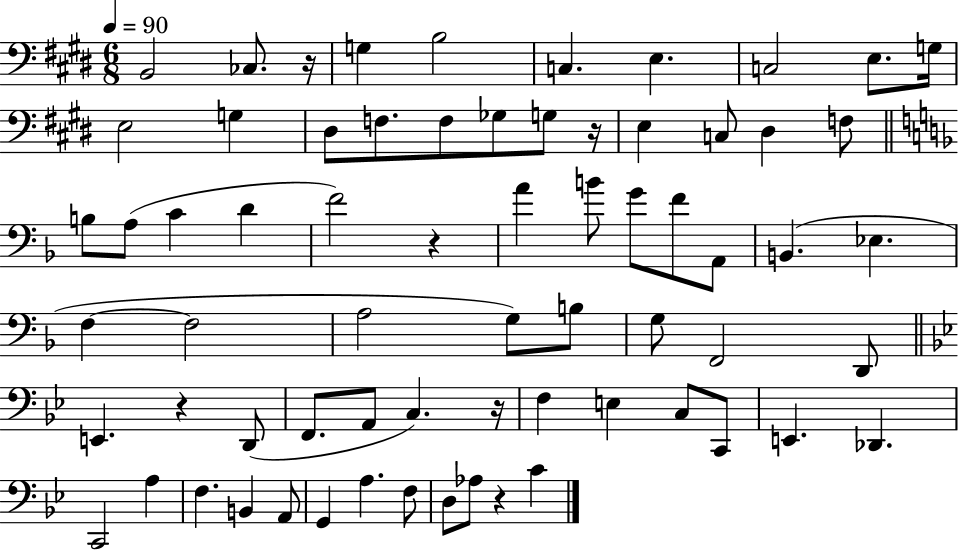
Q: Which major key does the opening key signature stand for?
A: E major